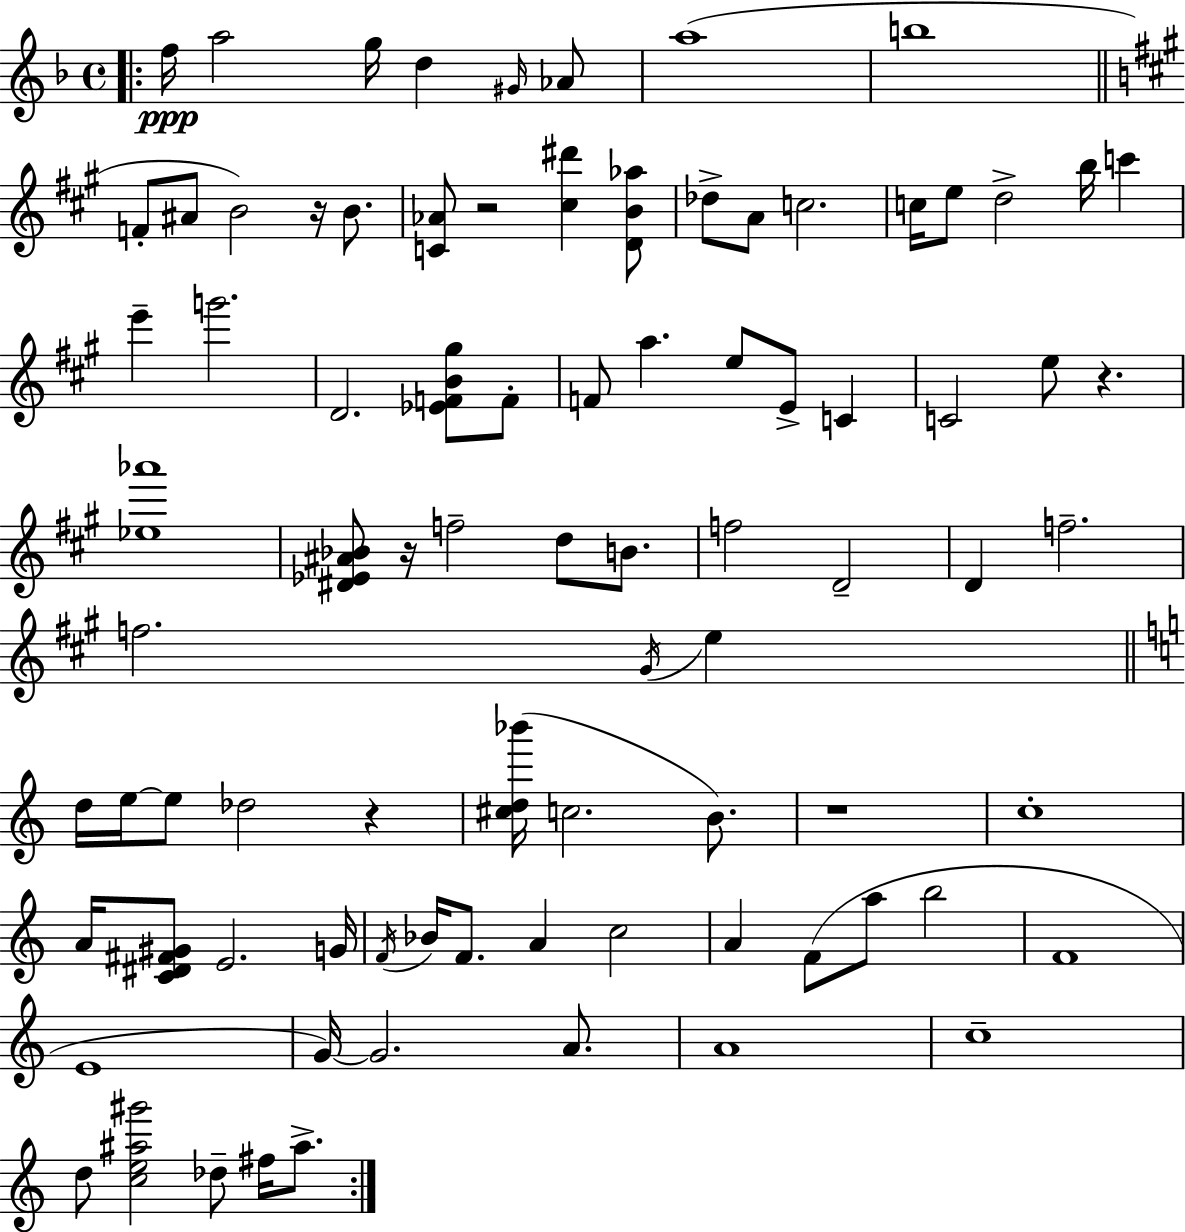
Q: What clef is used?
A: treble